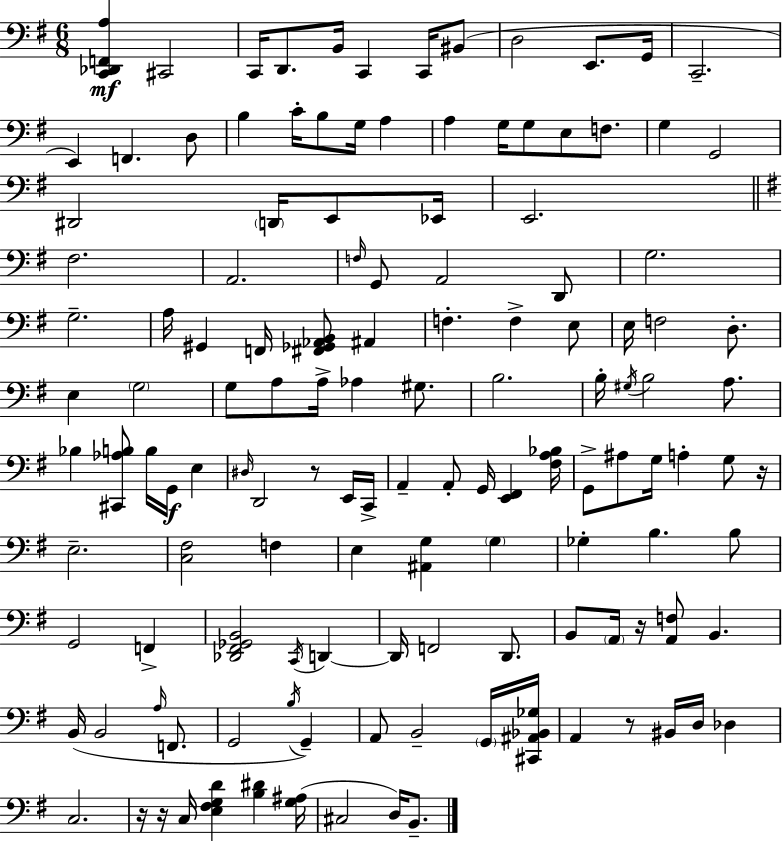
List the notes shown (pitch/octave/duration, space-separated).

[C2,Db2,F2,A3]/q C#2/h C2/s D2/e. B2/s C2/q C2/s B#2/e D3/h E2/e. G2/s C2/h. E2/q F2/q. D3/e B3/q C4/s B3/e G3/s A3/q A3/q G3/s G3/e E3/e F3/e. G3/q G2/h D#2/h D2/s E2/e Eb2/s E2/h. F#3/h. A2/h. {F3/s} G2/e A2/h D2/e G3/h. G3/h. A3/s G#2/q F2/s [F#2,Gb2,Ab2,B2]/e A#2/q F3/q. F3/q E3/e E3/s F3/h D3/e. E3/q G3/h G3/e A3/e A3/s Ab3/q G#3/e. B3/h. B3/s {G#3/s} B3/h A3/e. Bb3/q [C#2,Ab3,B3]/e B3/s G2/s E3/q {D#3/s} D2/h R/e E2/s C2/s A2/q A2/e G2/s [E2,F#2]/q [F#3,A3,Bb3]/s G2/e A#3/e G3/s A3/q G3/e R/s E3/h. [C3,F#3]/h F3/q E3/q [A#2,G3]/q G3/q Gb3/q B3/q. B3/e G2/h F2/q [Db2,F#2,Gb2,B2]/h {C2/s} D2/q D2/s F2/h D2/e. B2/e A2/s R/s [A2,F3]/e B2/q. B2/s B2/h {A3/s} F2/e. G2/h {B3/s} G2/q A2/e B2/h G2/s [C#2,A#2,Bb2,Gb3]/s A2/q R/e B#2/s D3/s Db3/q C3/h. R/s R/s C3/s [E3,F#3,G3,D4]/q [B3,D#4]/q [G3,A#3]/s C#3/h D3/s B2/e.